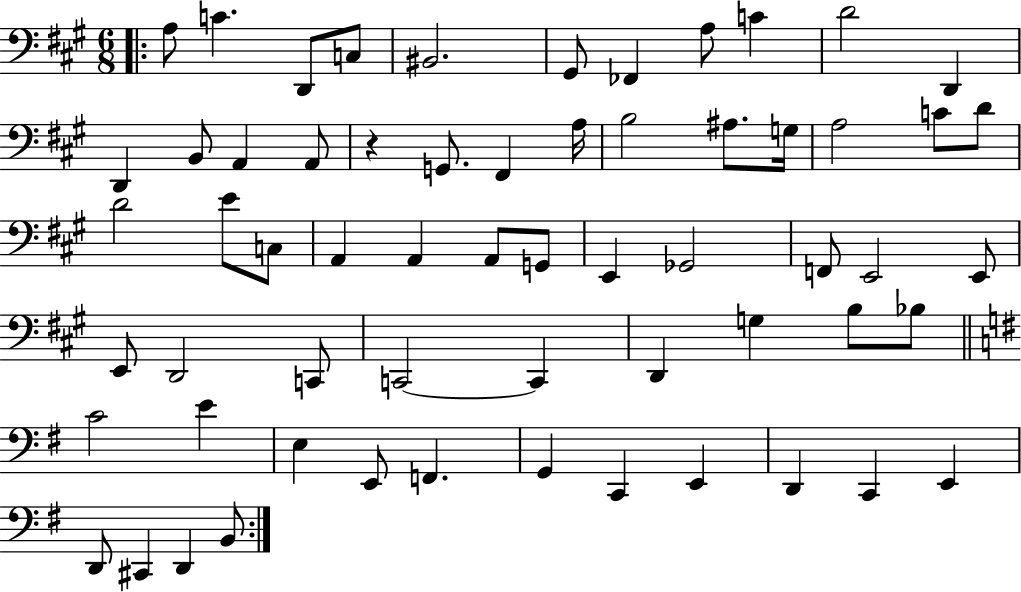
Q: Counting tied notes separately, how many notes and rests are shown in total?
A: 61